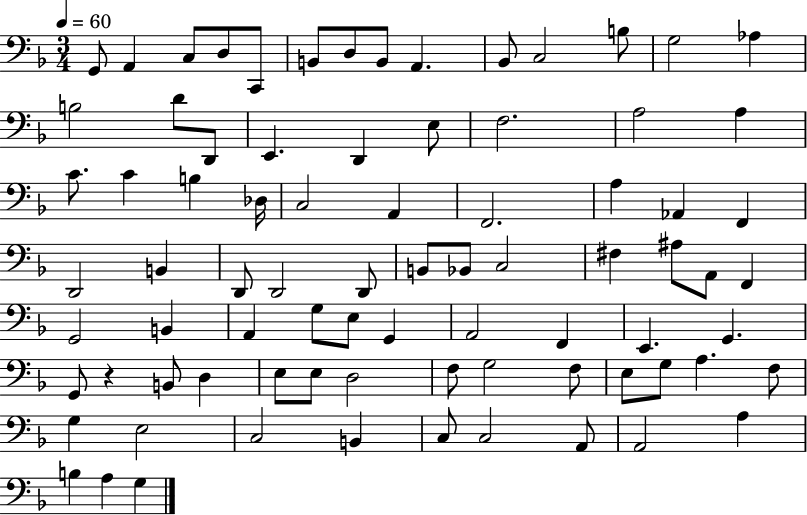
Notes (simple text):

G2/e A2/q C3/e D3/e C2/e B2/e D3/e B2/e A2/q. Bb2/e C3/h B3/e G3/h Ab3/q B3/h D4/e D2/e E2/q. D2/q E3/e F3/h. A3/h A3/q C4/e. C4/q B3/q Db3/s C3/h A2/q F2/h. A3/q Ab2/q F2/q D2/h B2/q D2/e D2/h D2/e B2/e Bb2/e C3/h F#3/q A#3/e A2/e F2/q G2/h B2/q A2/q G3/e E3/e G2/q A2/h F2/q E2/q. G2/q. G2/e R/q B2/e D3/q E3/e E3/e D3/h F3/e G3/h F3/e E3/e G3/e A3/q. F3/e G3/q E3/h C3/h B2/q C3/e C3/h A2/e A2/h A3/q B3/q A3/q G3/q